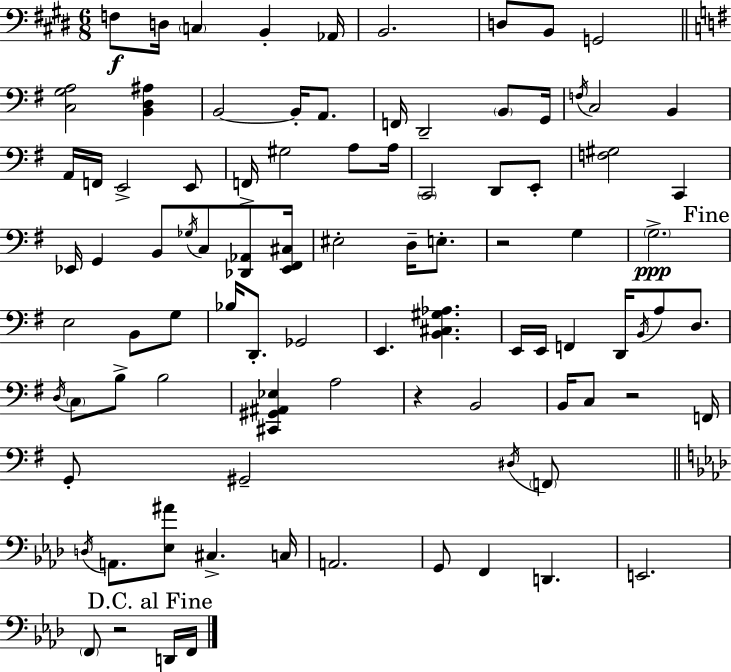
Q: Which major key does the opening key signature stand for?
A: E major